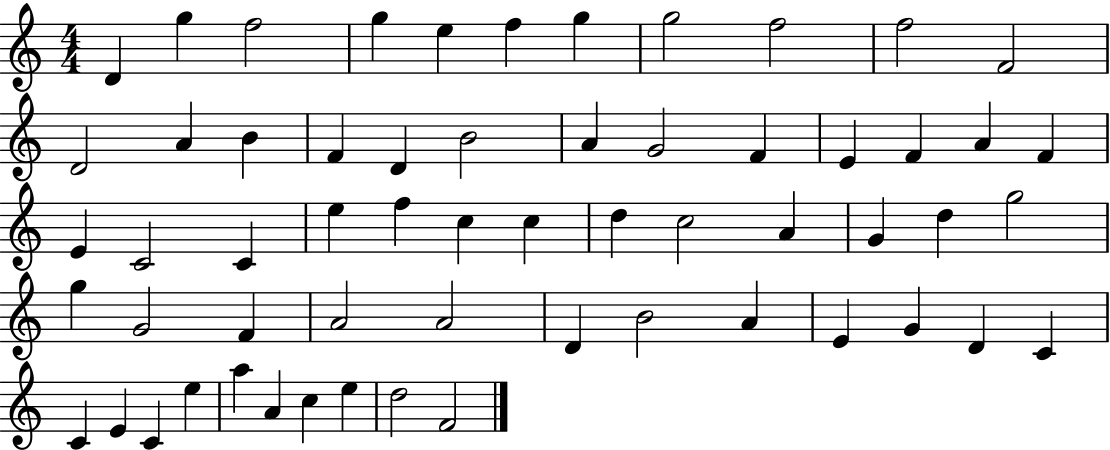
D4/q G5/q F5/h G5/q E5/q F5/q G5/q G5/h F5/h F5/h F4/h D4/h A4/q B4/q F4/q D4/q B4/h A4/q G4/h F4/q E4/q F4/q A4/q F4/q E4/q C4/h C4/q E5/q F5/q C5/q C5/q D5/q C5/h A4/q G4/q D5/q G5/h G5/q G4/h F4/q A4/h A4/h D4/q B4/h A4/q E4/q G4/q D4/q C4/q C4/q E4/q C4/q E5/q A5/q A4/q C5/q E5/q D5/h F4/h